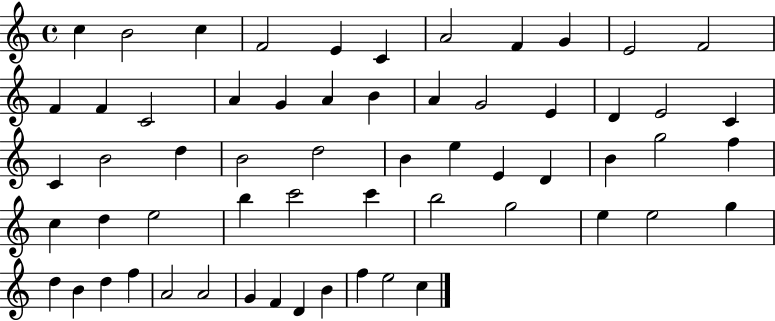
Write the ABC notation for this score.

X:1
T:
M:C
L:1/8
K:C
c2 B4 c2 | F4 E2 C2 | A4 F2 G2 | E4 F4 |
F2 F2 C4 | A2 G2 A2 B2 | A2 G4 E2 | D2 E4 C2 |
C2 B4 d2 | B4 d4 | B2 e2 E2 D2 | B2 g4 f2 |
c2 d2 e4 | b2 c'4 c'2 | b4 g4 | e2 e4 g2 |
d2 B2 d2 f2 | A4 A4 | G2 F2 D2 B2 | f2 e4 c2 |]